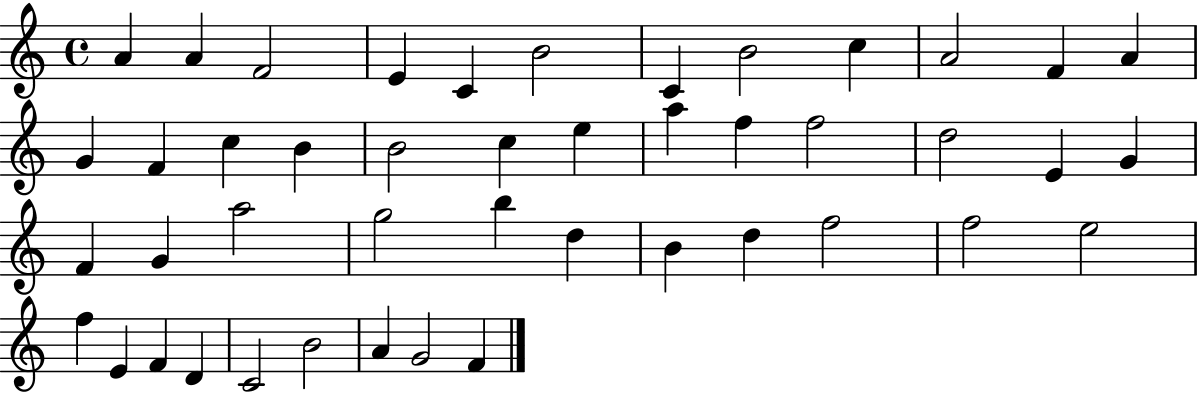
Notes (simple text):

A4/q A4/q F4/h E4/q C4/q B4/h C4/q B4/h C5/q A4/h F4/q A4/q G4/q F4/q C5/q B4/q B4/h C5/q E5/q A5/q F5/q F5/h D5/h E4/q G4/q F4/q G4/q A5/h G5/h B5/q D5/q B4/q D5/q F5/h F5/h E5/h F5/q E4/q F4/q D4/q C4/h B4/h A4/q G4/h F4/q